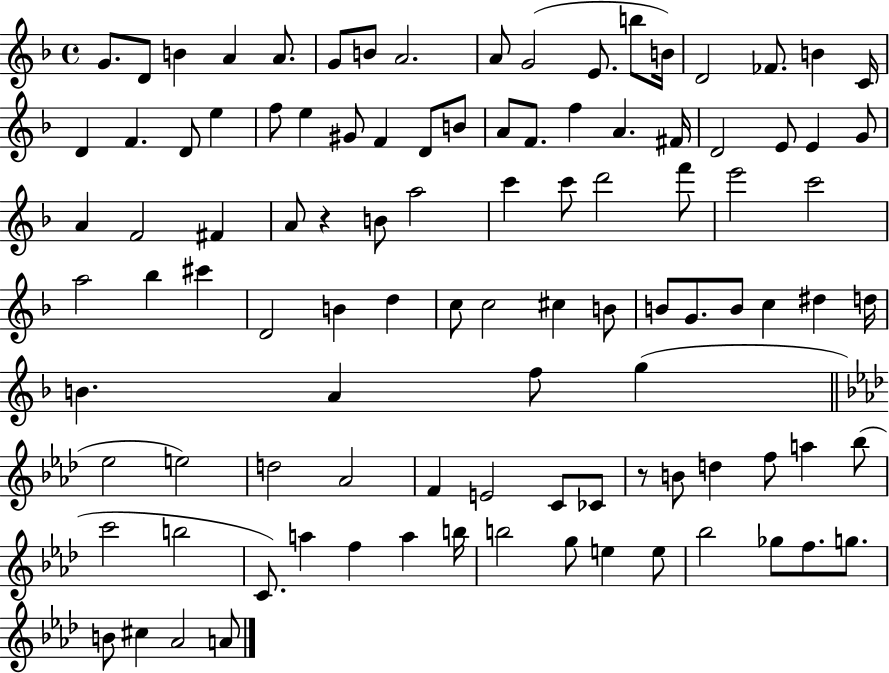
{
  \clef treble
  \time 4/4
  \defaultTimeSignature
  \key f \major
  g'8. d'8 b'4 a'4 a'8. | g'8 b'8 a'2. | a'8 g'2( e'8. b''8 b'16) | d'2 fes'8. b'4 c'16 | \break d'4 f'4. d'8 e''4 | f''8 e''4 gis'8 f'4 d'8 b'8 | a'8 f'8. f''4 a'4. fis'16 | d'2 e'8 e'4 g'8 | \break a'4 f'2 fis'4 | a'8 r4 b'8 a''2 | c'''4 c'''8 d'''2 f'''8 | e'''2 c'''2 | \break a''2 bes''4 cis'''4 | d'2 b'4 d''4 | c''8 c''2 cis''4 b'8 | b'8 g'8. b'8 c''4 dis''4 d''16 | \break b'4. a'4 f''8 g''4( | \bar "||" \break \key aes \major ees''2 e''2) | d''2 aes'2 | f'4 e'2 c'8 ces'8 | r8 b'8 d''4 f''8 a''4 bes''8( | \break c'''2 b''2 | c'8.) a''4 f''4 a''4 b''16 | b''2 g''8 e''4 e''8 | bes''2 ges''8 f''8. g''8. | \break b'8 cis''4 aes'2 a'8 | \bar "|."
}